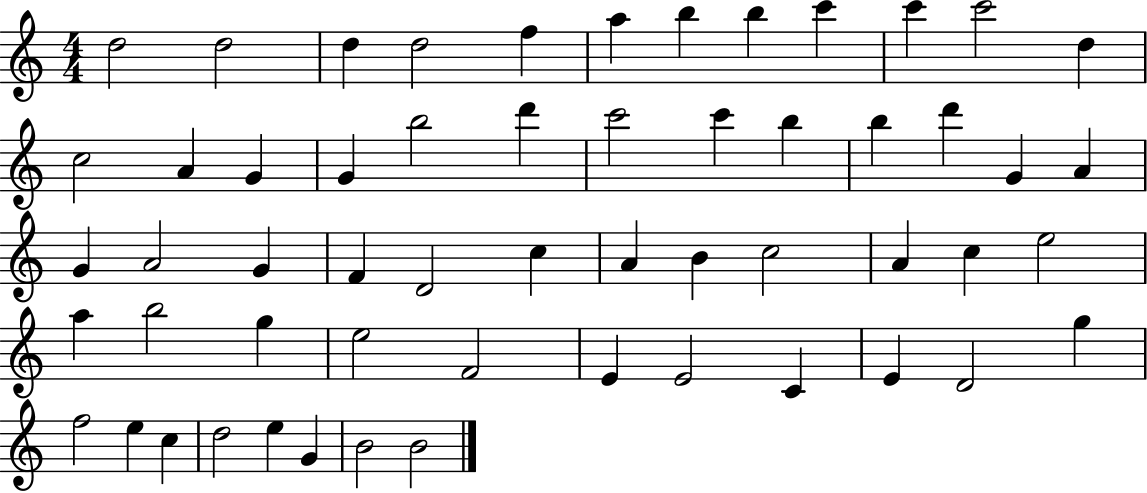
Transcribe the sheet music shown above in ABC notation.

X:1
T:
M:4/4
L:1/8
K:C
d4 d4 | d2 d4 f2 | a2 b2 b2 c'2 | c'2 c'4 d2 |
c4 A2 G2 | G2 b4 d'2 | c'4 c'2 b2 | b2 d'2 G2 A2 |
G2 A4 G2 | F2 D4 c2 | A2 B2 c4 | A2 c2 e4 |
a2 b4 g2 | e4 F4 | E2 E4 C2 | E2 D4 g2 |
f4 e2 c2 | d4 e2 G2 | B4 B4 |]